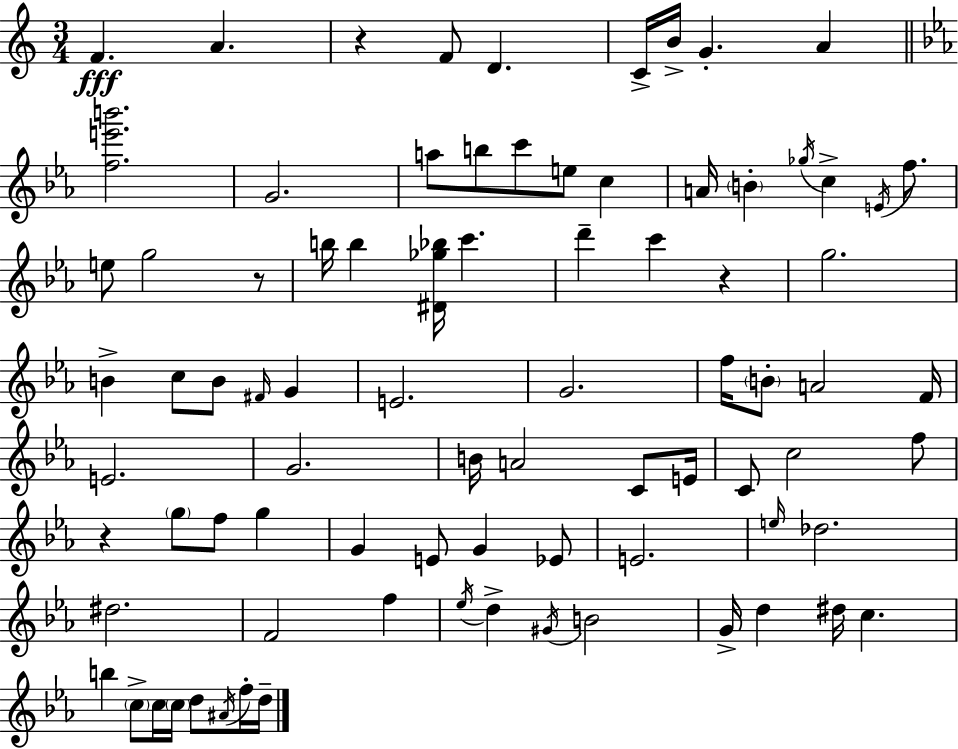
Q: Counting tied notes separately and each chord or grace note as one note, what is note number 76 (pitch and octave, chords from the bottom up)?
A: D5